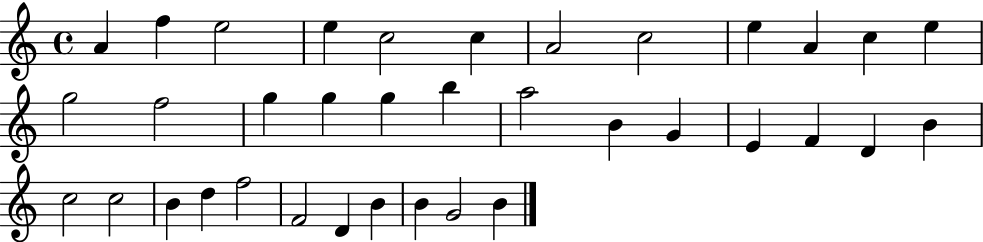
{
  \clef treble
  \time 4/4
  \defaultTimeSignature
  \key c \major
  a'4 f''4 e''2 | e''4 c''2 c''4 | a'2 c''2 | e''4 a'4 c''4 e''4 | \break g''2 f''2 | g''4 g''4 g''4 b''4 | a''2 b'4 g'4 | e'4 f'4 d'4 b'4 | \break c''2 c''2 | b'4 d''4 f''2 | f'2 d'4 b'4 | b'4 g'2 b'4 | \break \bar "|."
}